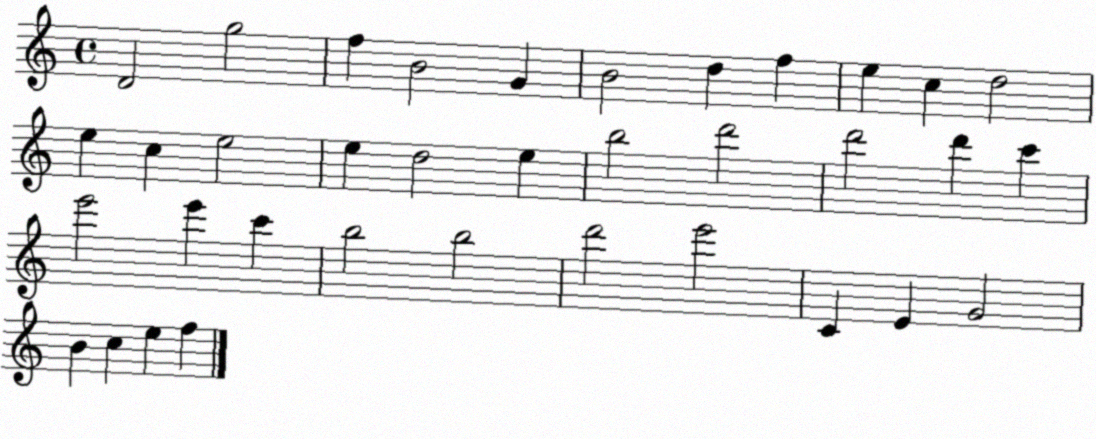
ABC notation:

X:1
T:
M:C
L:1/8
K:C
D4 g4 | f2 B4 G2 | B4 d2 f2 | e2 c2 d4 |
e2 c2 e4 | e2 d4 e2 | b4 d'4 | d'4 d'2 c'2 |
e'4 e'2 c'2 | b4 b4 | d'4 e'4 | C2 E2 G4 |
B2 c2 e2 f2 |]